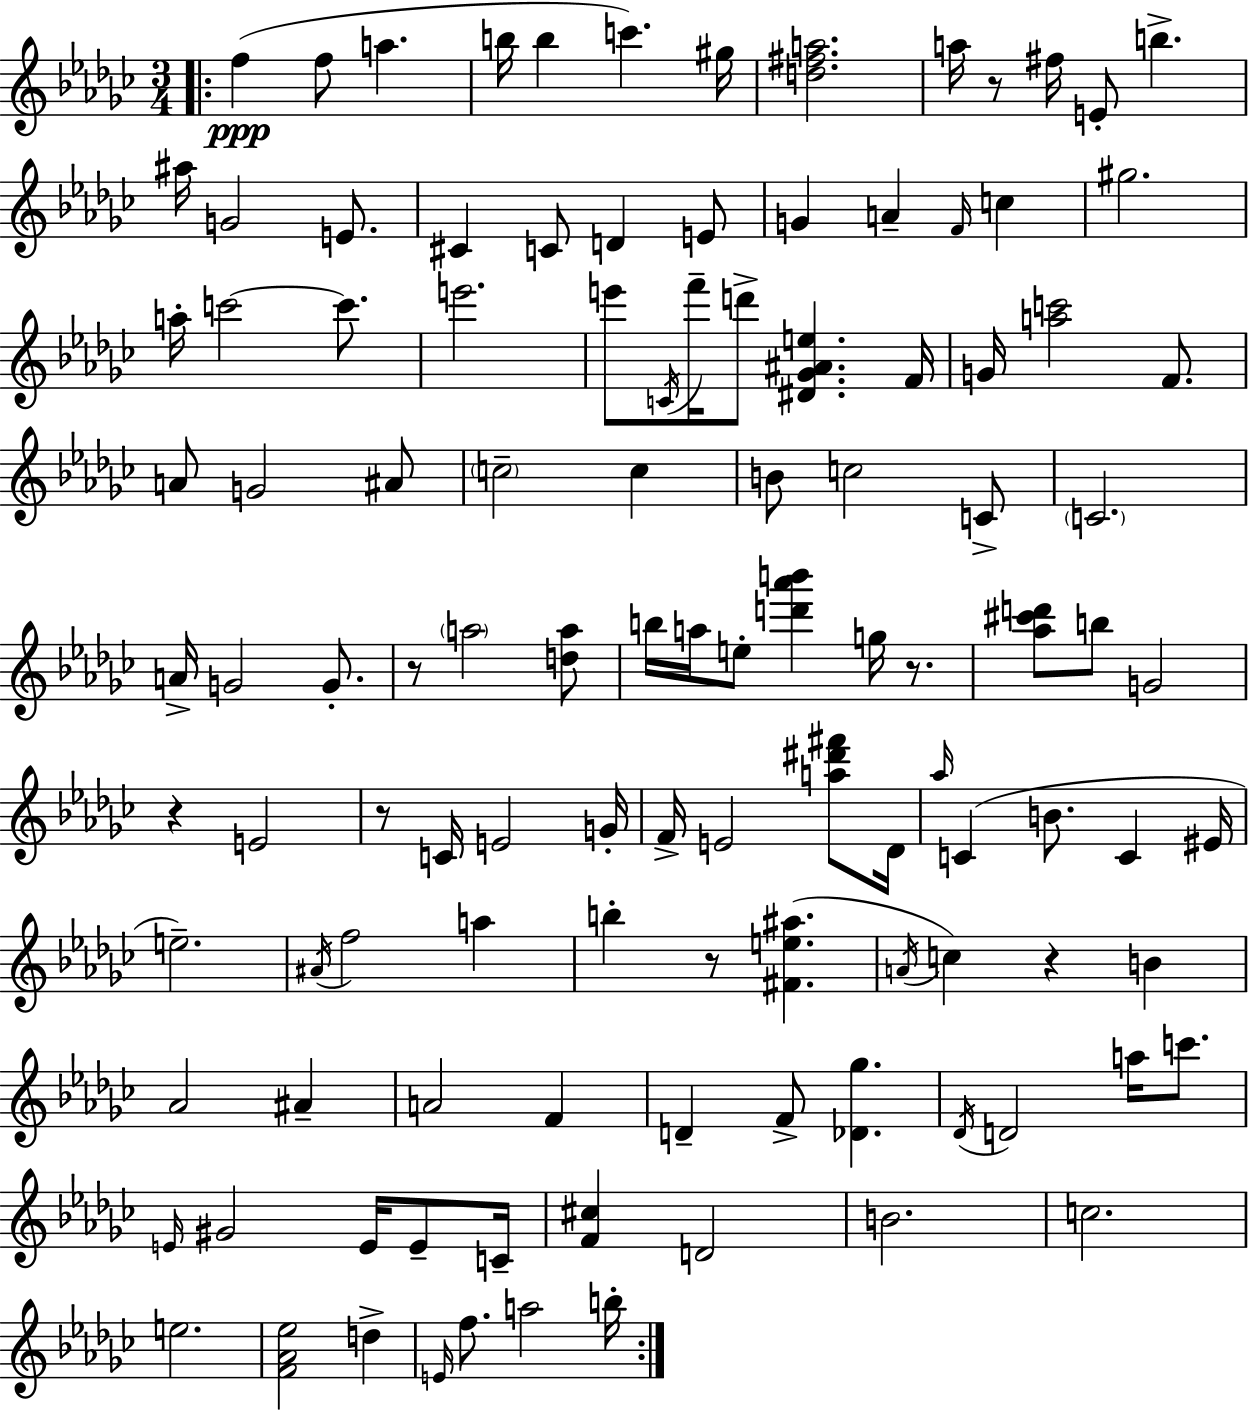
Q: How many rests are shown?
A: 7